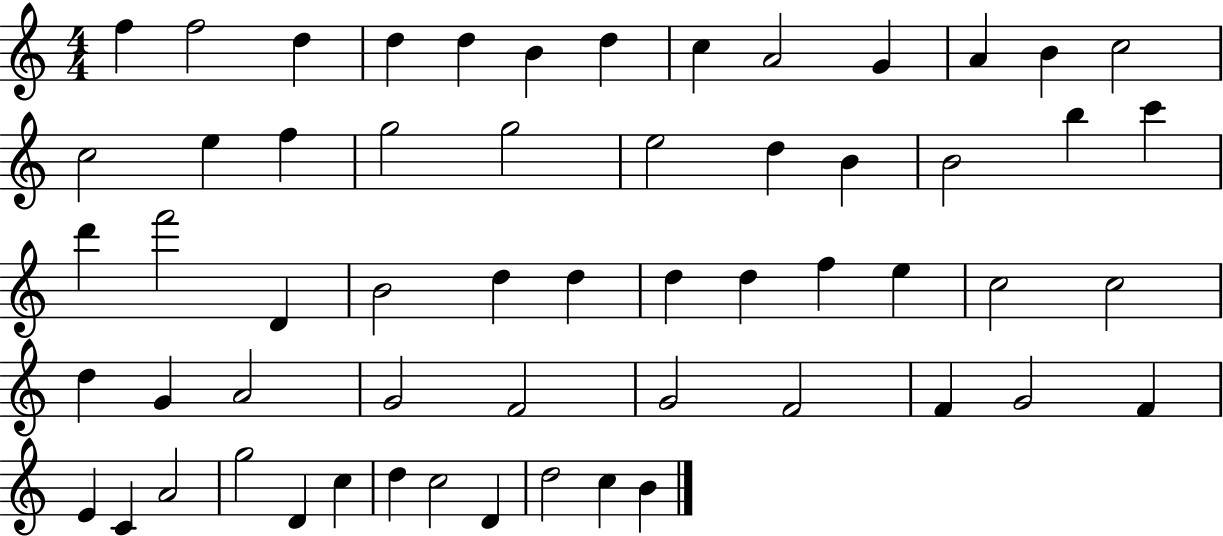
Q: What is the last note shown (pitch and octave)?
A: B4